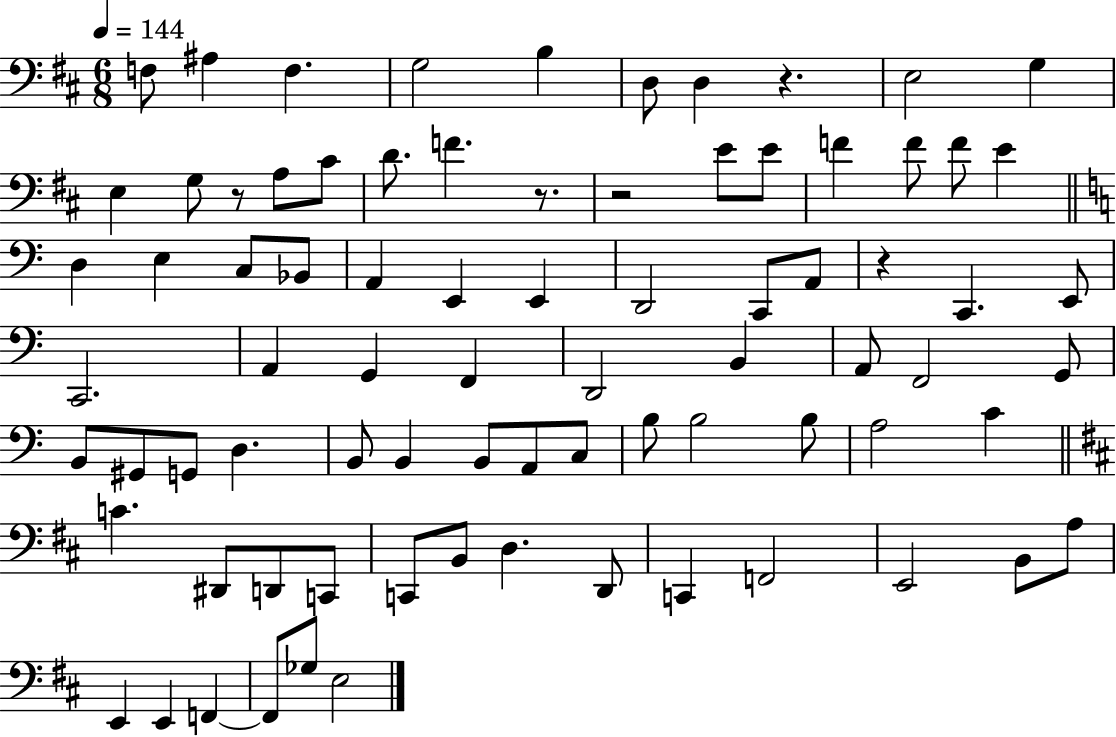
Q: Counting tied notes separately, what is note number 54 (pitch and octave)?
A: B3